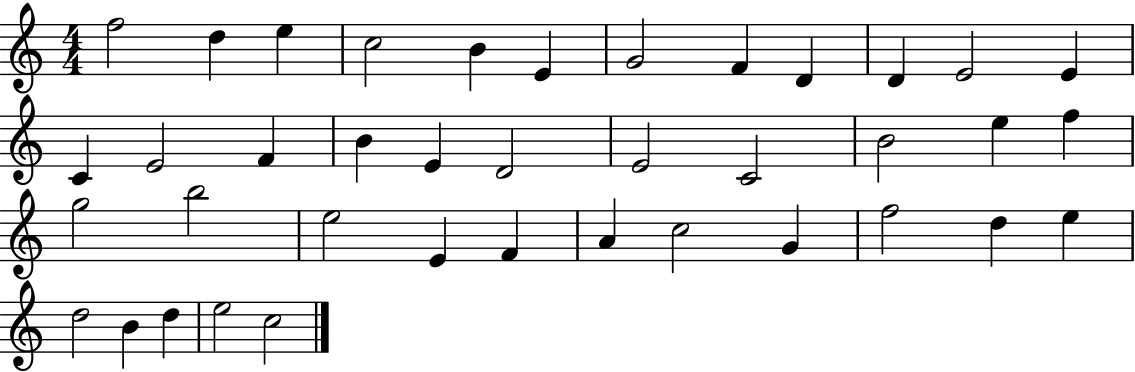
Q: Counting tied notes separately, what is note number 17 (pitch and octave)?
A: E4